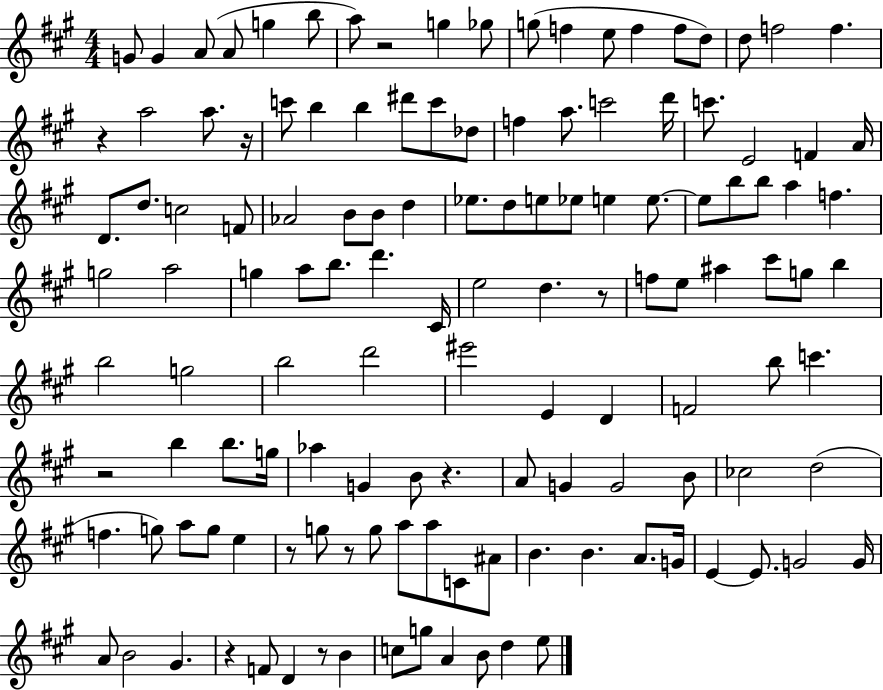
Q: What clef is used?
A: treble